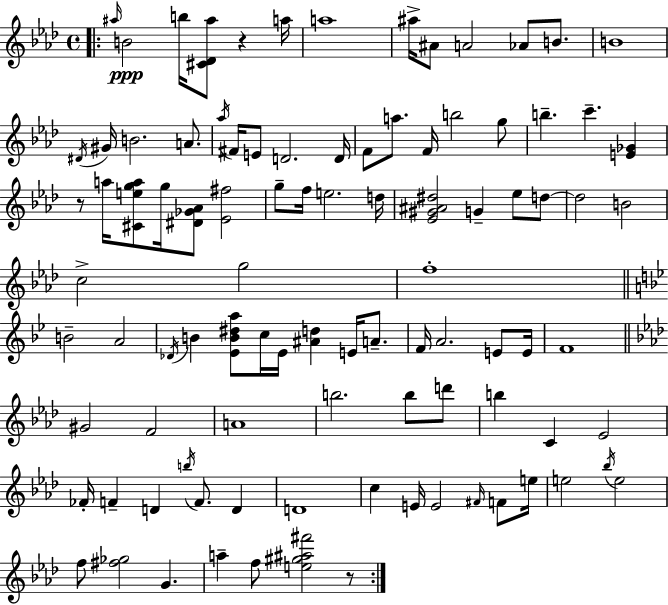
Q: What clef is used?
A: treble